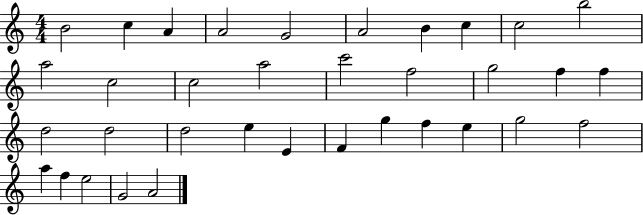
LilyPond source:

{
  \clef treble
  \numericTimeSignature
  \time 4/4
  \key c \major
  b'2 c''4 a'4 | a'2 g'2 | a'2 b'4 c''4 | c''2 b''2 | \break a''2 c''2 | c''2 a''2 | c'''2 f''2 | g''2 f''4 f''4 | \break d''2 d''2 | d''2 e''4 e'4 | f'4 g''4 f''4 e''4 | g''2 f''2 | \break a''4 f''4 e''2 | g'2 a'2 | \bar "|."
}